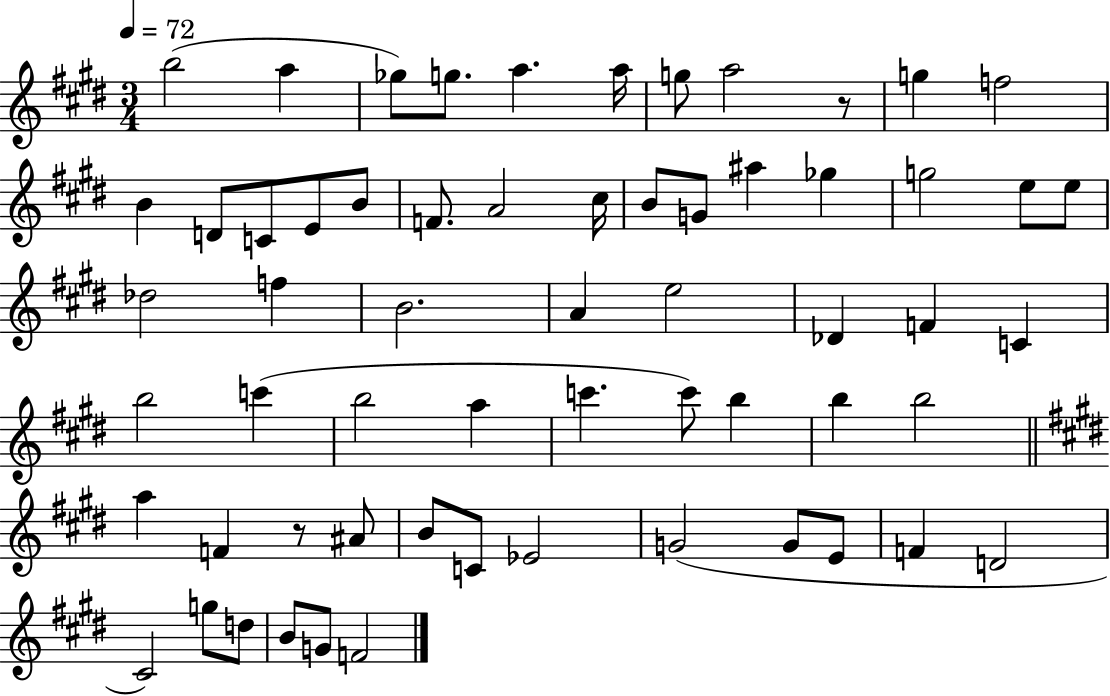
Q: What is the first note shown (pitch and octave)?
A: B5